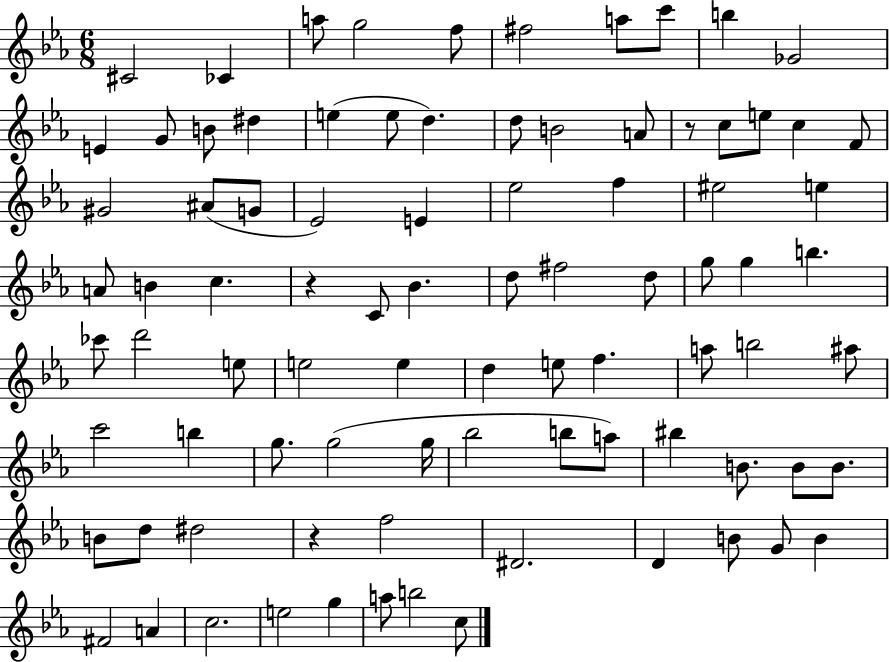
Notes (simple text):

C#4/h Cb4/q A5/e G5/h F5/e F#5/h A5/e C6/e B5/q Gb4/h E4/q G4/e B4/e D#5/q E5/q E5/e D5/q. D5/e B4/h A4/e R/e C5/e E5/e C5/q F4/e G#4/h A#4/e G4/e Eb4/h E4/q Eb5/h F5/q E#5/h E5/q A4/e B4/q C5/q. R/q C4/e Bb4/q. D5/e F#5/h D5/e G5/e G5/q B5/q. Cb6/e D6/h E5/e E5/h E5/q D5/q E5/e F5/q. A5/e B5/h A#5/e C6/h B5/q G5/e. G5/h G5/s Bb5/h B5/e A5/e B#5/q B4/e. B4/e B4/e. B4/e D5/e D#5/h R/q F5/h D#4/h. D4/q B4/e G4/e B4/q F#4/h A4/q C5/h. E5/h G5/q A5/e B5/h C5/e